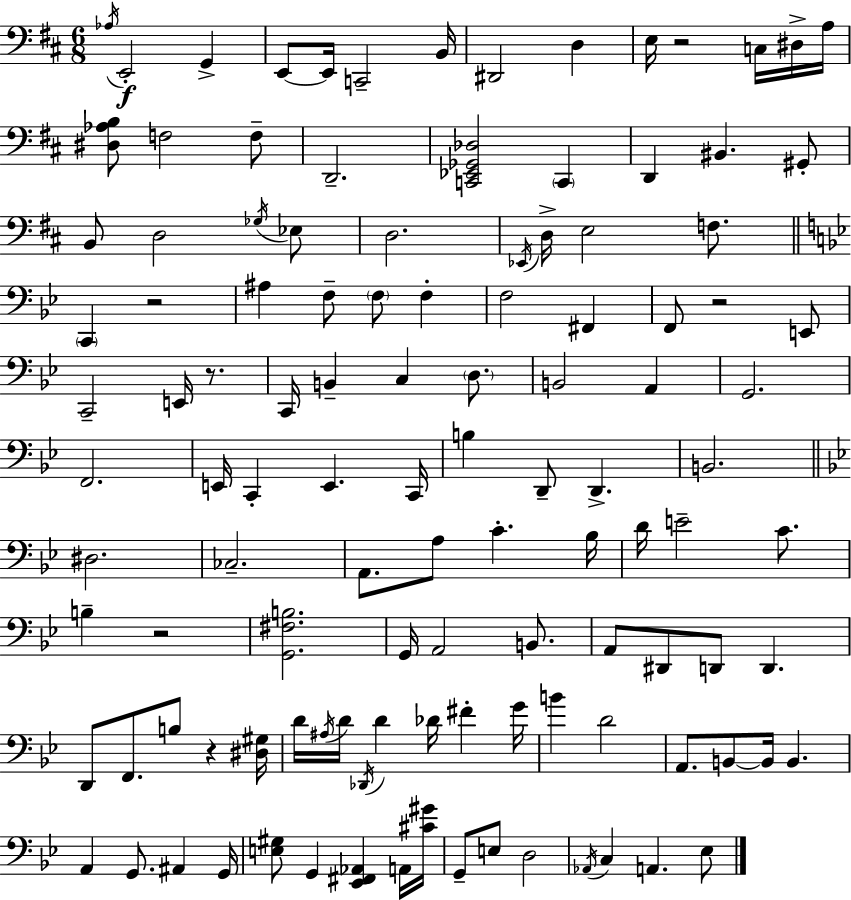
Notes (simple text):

{Ab3/s} E2/h G2/q E2/e E2/s C2/h B2/s D#2/h D3/q E3/s R/h C3/s D#3/s A3/s [D#3,Ab3,B3]/e F3/h F3/e D2/h. [C2,Eb2,Gb2,Db3]/h C2/q D2/q B#2/q. G#2/e B2/e D3/h {Gb3/s} Eb3/e D3/h. {Eb2/s} D3/s E3/h F3/e. C2/q R/h A#3/q F3/e F3/e F3/q F3/h F#2/q F2/e R/h E2/e C2/h E2/s R/e. C2/s B2/q C3/q D3/e. B2/h A2/q G2/h. F2/h. E2/s C2/q E2/q. C2/s B3/q D2/e D2/q. B2/h. D#3/h. Cb3/h. A2/e. A3/e C4/q. Bb3/s D4/s E4/h C4/e. B3/q R/h [G2,F#3,B3]/h. G2/s A2/h B2/e. A2/e D#2/e D2/e D2/q. D2/e F2/e. B3/e R/q [D#3,G#3]/s D4/s {A#3/s} D4/s {Db2/s} D4/q Db4/s F#4/q G4/s B4/q D4/h A2/e. B2/e B2/s B2/q. A2/q G2/e. A#2/q G2/s [E3,G#3]/e G2/q [Eb2,F#2,Ab2]/q A2/s [C#4,G#4]/s G2/e E3/e D3/h {Ab2/s} C3/q A2/q. Eb3/e